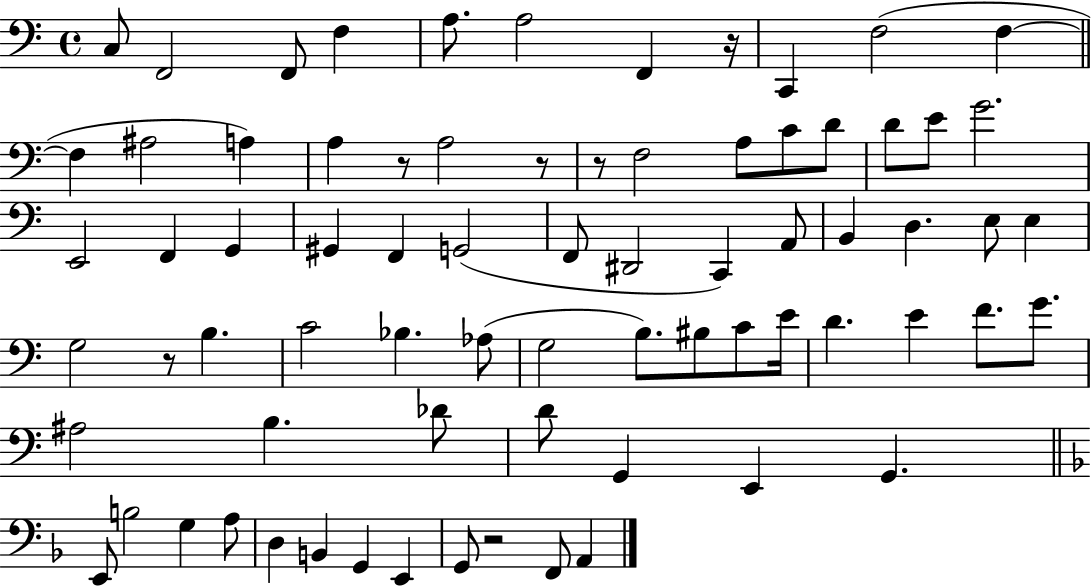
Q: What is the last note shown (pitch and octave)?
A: A2